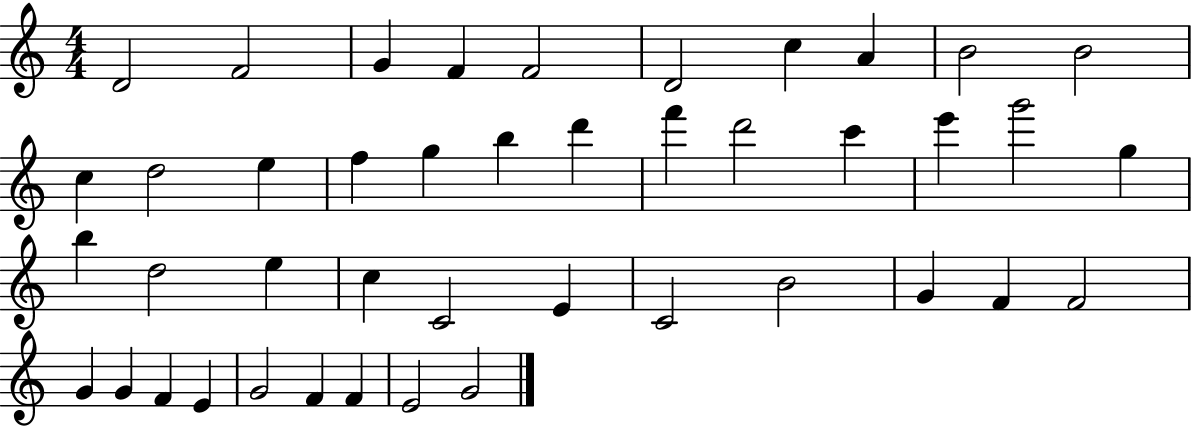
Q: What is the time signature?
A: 4/4